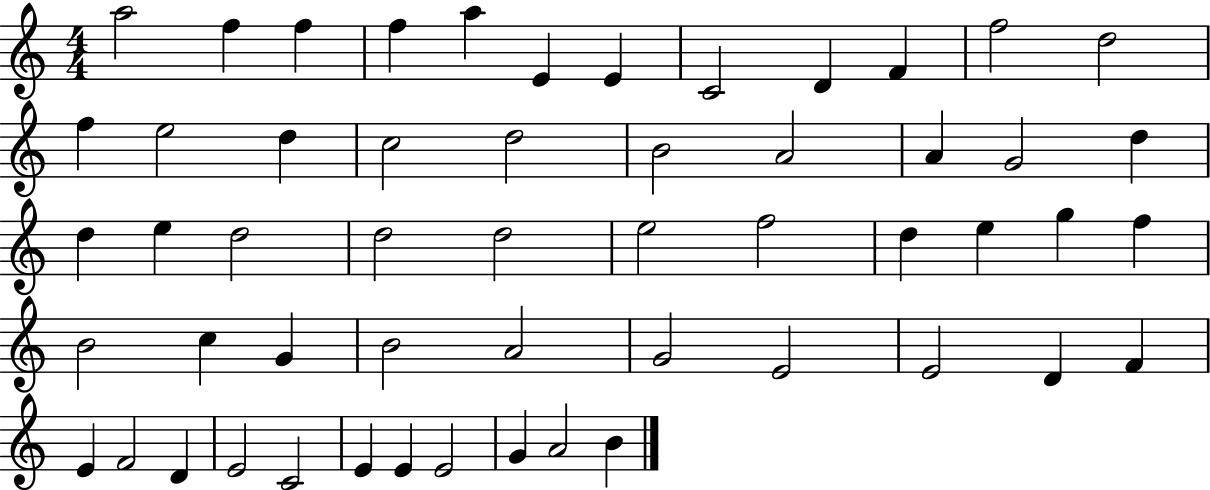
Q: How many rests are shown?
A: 0